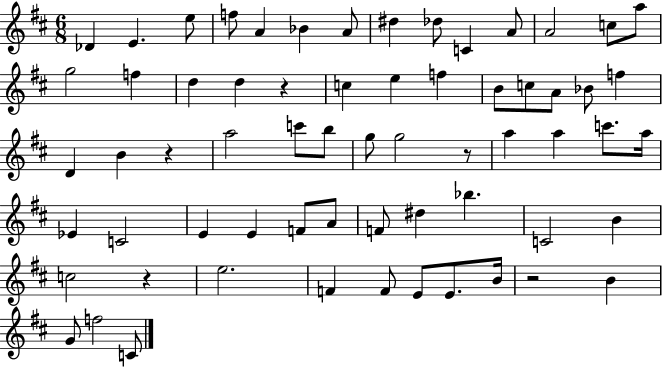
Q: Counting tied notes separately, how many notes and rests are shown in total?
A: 64